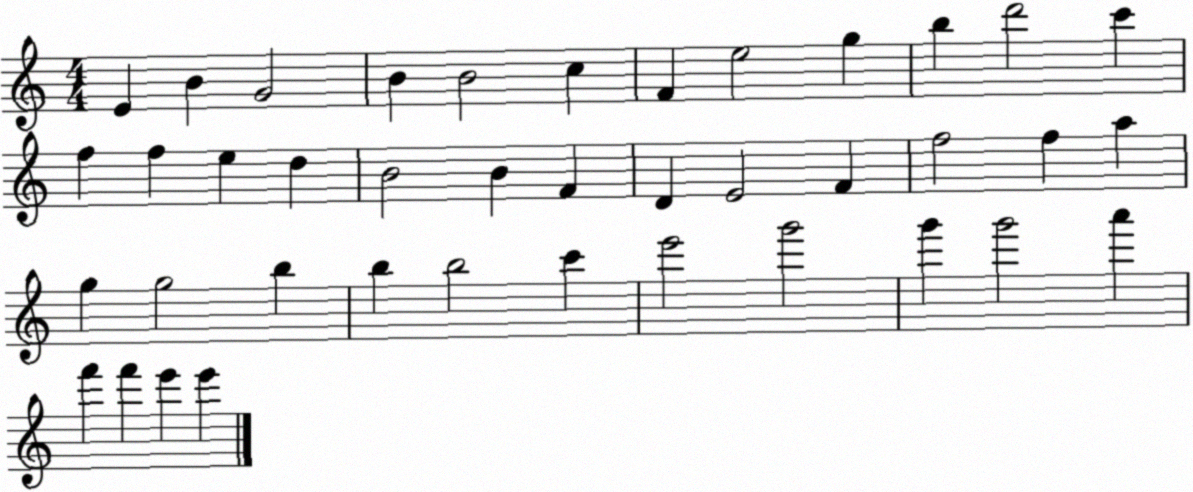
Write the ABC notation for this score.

X:1
T:
M:4/4
L:1/8
K:C
E2 B2 G4 | B2 B4 c2 | F2 e4 g2 | b2 d'4 c'2 |
f2 f2 e2 d2 | B4 B2 F2 | D2 E4 F2 | f4 f2 a2 |
g2 g4 b2 | b2 b4 c'2 | e'4 g'4 | g'2 g'4 a'2 |
f'2 f'2 e'2 e'2 |]